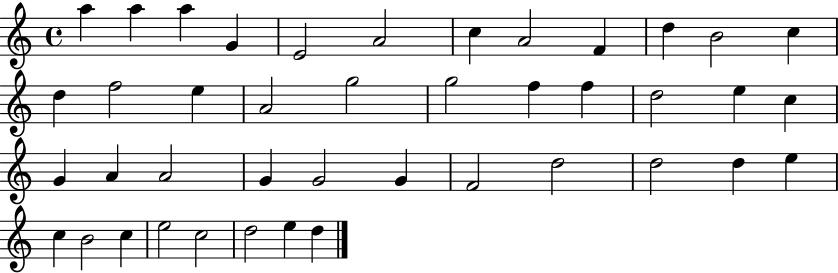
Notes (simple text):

A5/q A5/q A5/q G4/q E4/h A4/h C5/q A4/h F4/q D5/q B4/h C5/q D5/q F5/h E5/q A4/h G5/h G5/h F5/q F5/q D5/h E5/q C5/q G4/q A4/q A4/h G4/q G4/h G4/q F4/h D5/h D5/h D5/q E5/q C5/q B4/h C5/q E5/h C5/h D5/h E5/q D5/q